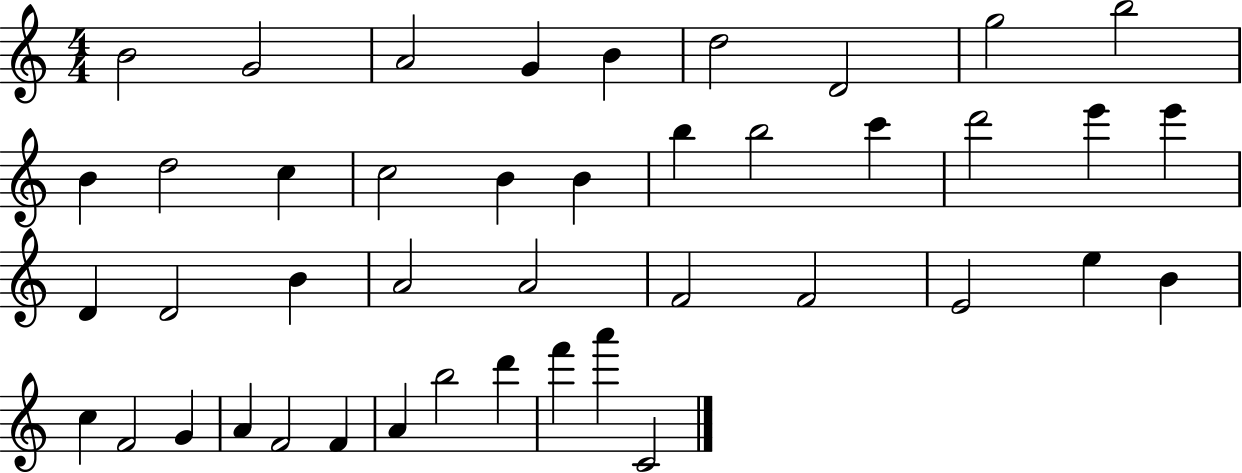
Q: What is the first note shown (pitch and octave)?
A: B4